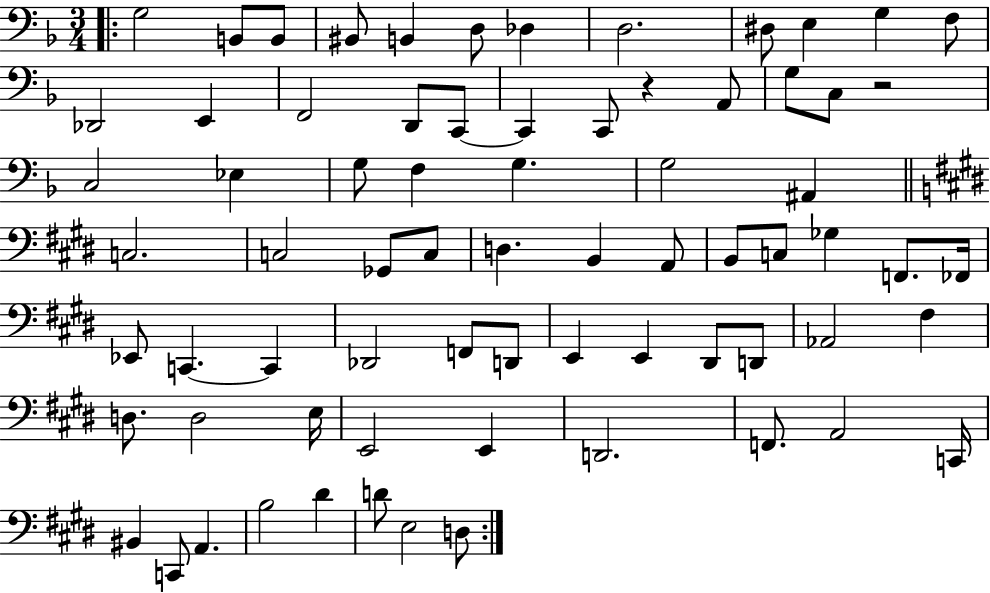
{
  \clef bass
  \numericTimeSignature
  \time 3/4
  \key f \major
  \repeat volta 2 { \bar ".|:" g2 b,8 b,8 | bis,8 b,4 d8 des4 | d2. | dis8 e4 g4 f8 | \break des,2 e,4 | f,2 d,8 c,8~ | c,4 c,8 r4 a,8 | g8 c8 r2 | \break c2 ees4 | g8 f4 g4. | g2 ais,4 | \bar "||" \break \key e \major c2. | c2 ges,8 c8 | d4. b,4 a,8 | b,8 c8 ges4 f,8. fes,16 | \break ees,8 c,4.~ c,4 | des,2 f,8 d,8 | e,4 e,4 dis,8 d,8 | aes,2 fis4 | \break d8. d2 e16 | e,2 e,4 | d,2. | f,8. a,2 c,16 | \break bis,4 c,8 a,4. | b2 dis'4 | d'8 e2 d8 | }
}